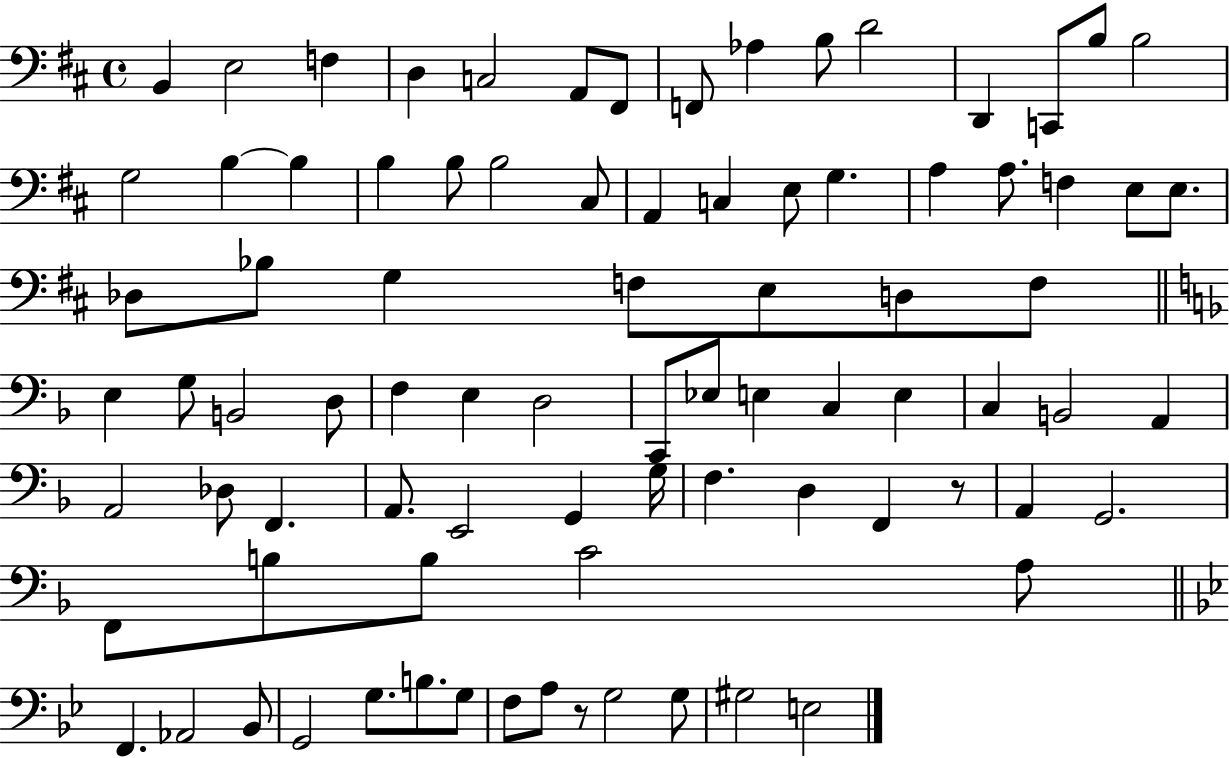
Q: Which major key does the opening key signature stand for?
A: D major